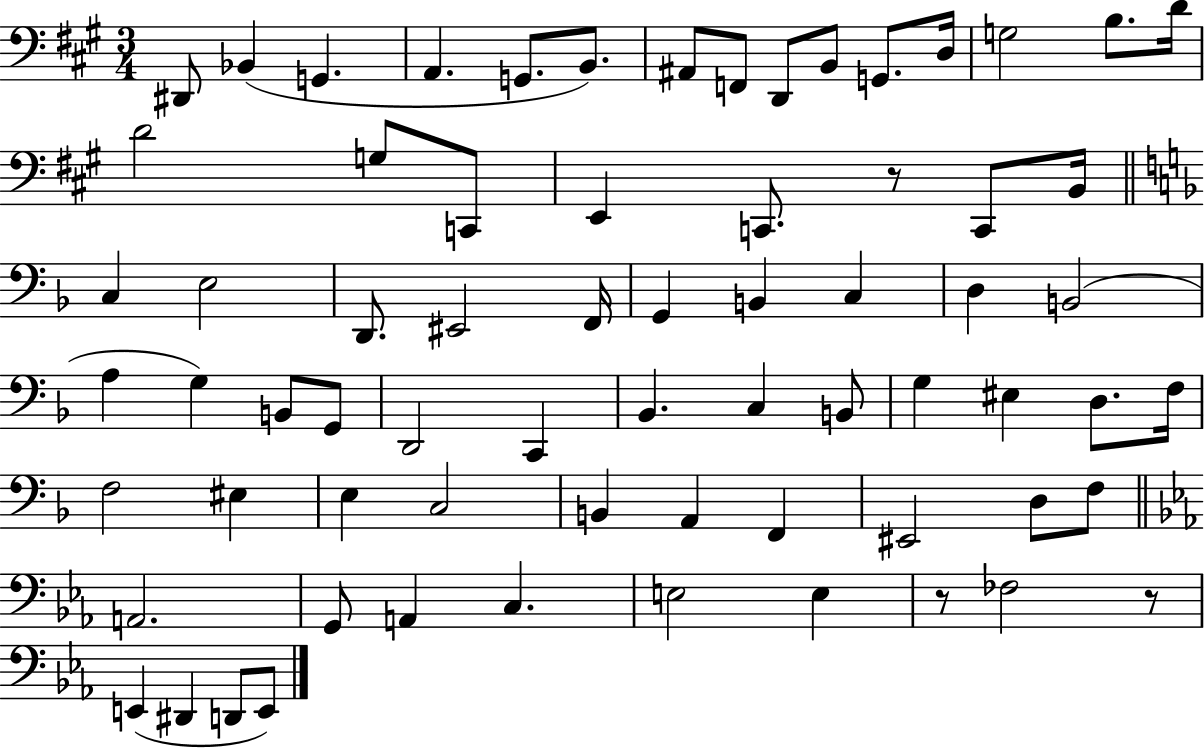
{
  \clef bass
  \numericTimeSignature
  \time 3/4
  \key a \major
  dis,8 bes,4( g,4. | a,4. g,8. b,8.) | ais,8 f,8 d,8 b,8 g,8. d16 | g2 b8. d'16 | \break d'2 g8 c,8 | e,4 c,8. r8 c,8 b,16 | \bar "||" \break \key d \minor c4 e2 | d,8. eis,2 f,16 | g,4 b,4 c4 | d4 b,2( | \break a4 g4) b,8 g,8 | d,2 c,4 | bes,4. c4 b,8 | g4 eis4 d8. f16 | \break f2 eis4 | e4 c2 | b,4 a,4 f,4 | eis,2 d8 f8 | \break \bar "||" \break \key c \minor a,2. | g,8 a,4 c4. | e2 e4 | r8 fes2 r8 | \break e,4( dis,4 d,8 e,8) | \bar "|."
}